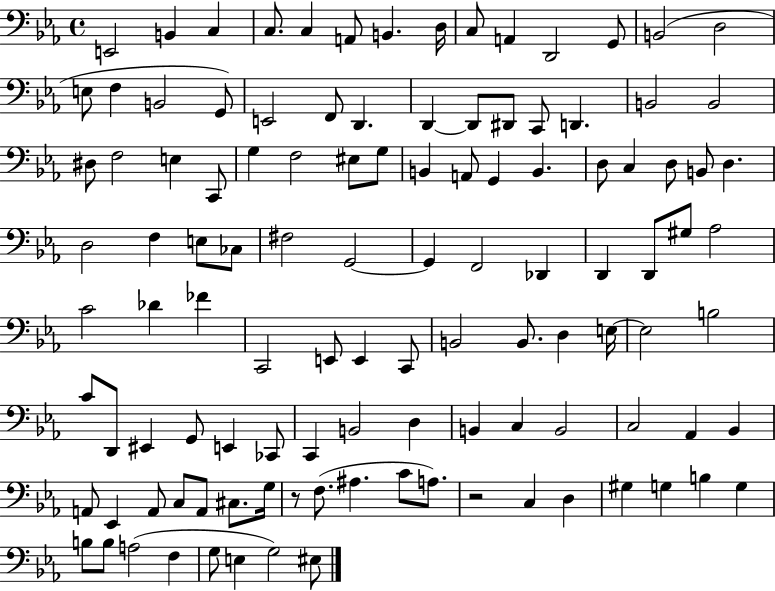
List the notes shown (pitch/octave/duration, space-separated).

E2/h B2/q C3/q C3/e. C3/q A2/e B2/q. D3/s C3/e A2/q D2/h G2/e B2/h D3/h E3/e F3/q B2/h G2/e E2/h F2/e D2/q. D2/q D2/e D#2/e C2/e D2/q. B2/h B2/h D#3/e F3/h E3/q C2/e G3/q F3/h E#3/e G3/e B2/q A2/e G2/q B2/q. D3/e C3/q D3/e B2/e D3/q. D3/h F3/q E3/e Cb3/e F#3/h G2/h G2/q F2/h Db2/q D2/q D2/e G#3/e Ab3/h C4/h Db4/q Fb4/q C2/h E2/e E2/q C2/e B2/h B2/e. D3/q E3/s E3/h B3/h C4/e D2/e E#2/q G2/e E2/q Cb2/e C2/q B2/h D3/q B2/q C3/q B2/h C3/h Ab2/q Bb2/q A2/e Eb2/q A2/e C3/e A2/e C#3/e. G3/s R/e F3/e. A#3/q. C4/e A3/e. R/h C3/q D3/q G#3/q G3/q B3/q G3/q B3/e B3/e A3/h F3/q G3/e E3/q G3/h E#3/e